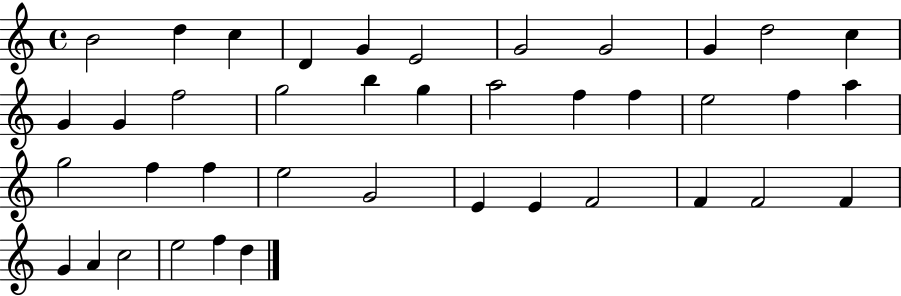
X:1
T:
M:C
L:1/8
K:C
B4 d2 c2 | D2 G2 E4 | G4 G4 | G2 d4 c2 |
G2 G2 f4 | g4 b2 g2 | a4 f2 f2 | e4 f2 a2 |
g4 f2 f2 | e4 G4 | E2 E2 F4 | F2 F4 F2 |
G2 A2 c4 | e4 f2 d2 |]